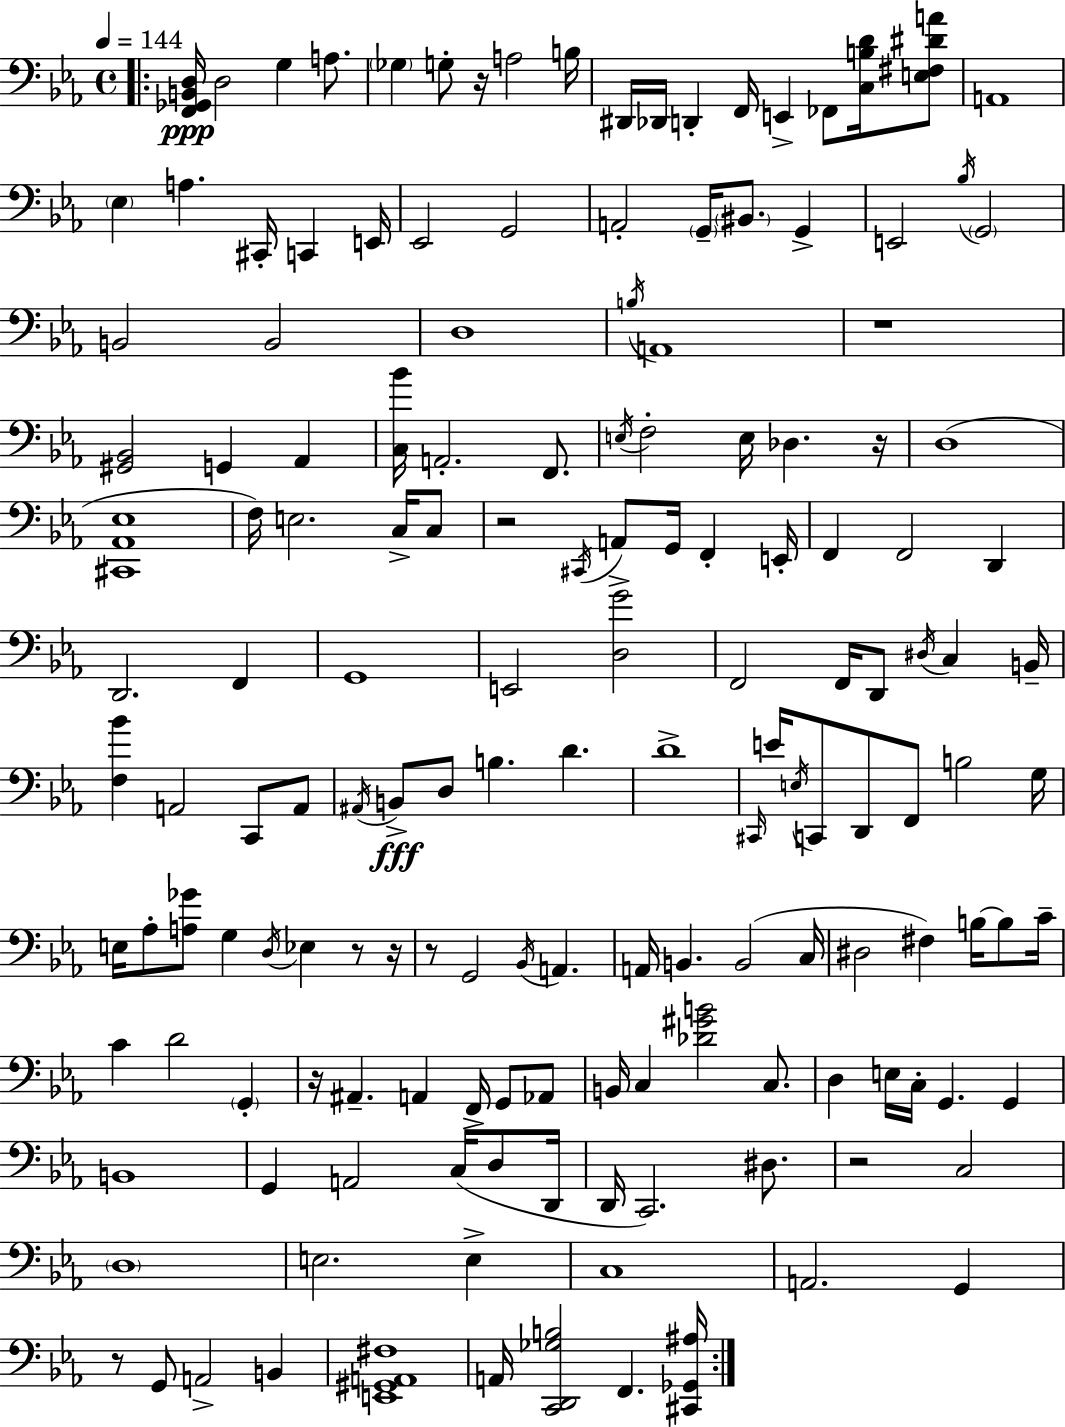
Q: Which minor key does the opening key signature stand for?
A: C minor